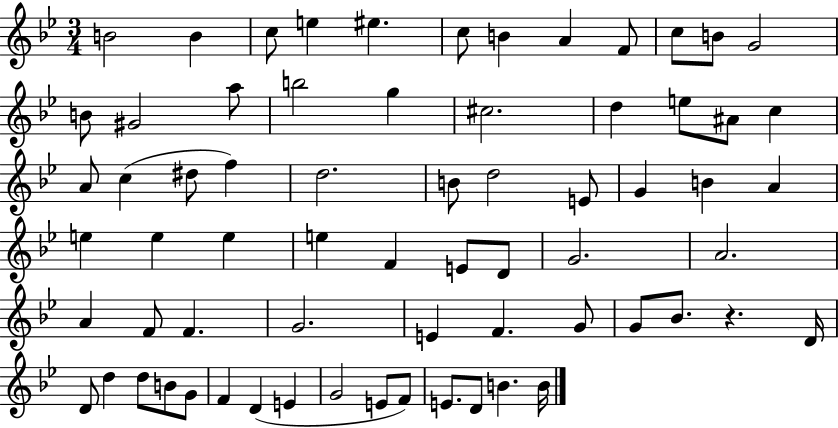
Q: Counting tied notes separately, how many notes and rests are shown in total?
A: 68